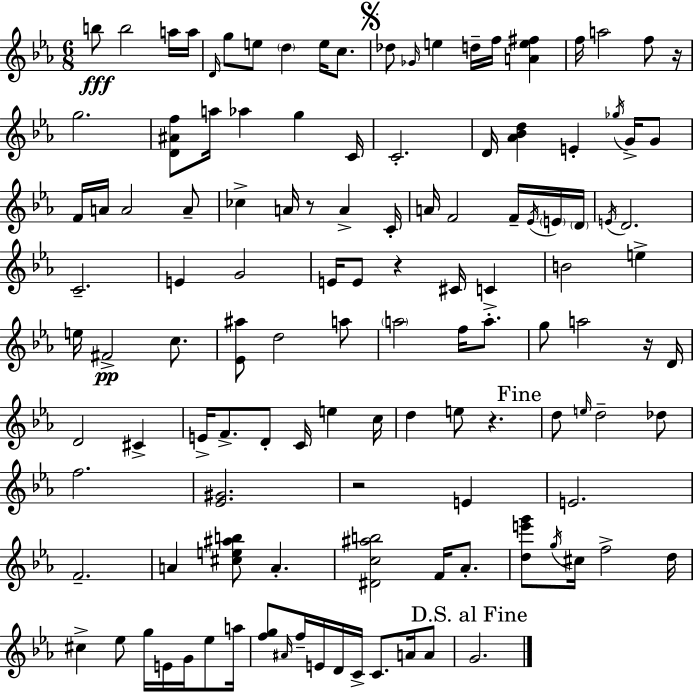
X:1
T:
M:6/8
L:1/8
K:Cm
!fff!=b =b4 =a/2 =a/2 | {D/2} g =e d2 =e/2 c3/2 !segno!| _d {_G/2} =e2 !tenuto!=d/2 f/2 [=A=e^f]2 | f/2 =a4 f z/2 |
g6 | [D^Af] =a/2 _a2 g2 C/2 | .C6 | D/2 [ABd]2 .=E2 {/_g/2} !accent!=G/2 =G |
F/2 =A/2 =A4 !tenuto!=A | !accent!_c2 =A/2 z !accent!=A2 .=C/2 | =A/2 F4 !tenuto!F/2 {/E/2} =E/2 D/2 | {/=E/2} D6 |
!tenuto!C6 | =E2 G4 | =E/2 =E z2 ^C/2 !accent!=C2 | =B4 !accent!=e2 |
=e/2 !pp!!accent!^F4 c3/2 | [E^a] d4 =a | =a4 f/2 .=a3/2 | g =a4 z/2 D/2 |
D4 !accent!^C2 | !accent!=E/2 !accent!F3/2 .D C/2 =e2 c/2 | d2 =e z3 "^Fine"| d {=e/2} !tenuto!d4 _d |
f6 | [E^G]6 | z4 =E2 | =E6 |
!tenuto!F6 | =A2 [^c=e^a=b] .=A3 | [^Dc^a=b]4 F/2 ._A3/2 | [d=e'g'] {/g/2} ^c/2 !accent!f4 d/2 |
!accent!^c2 e g/2 =E/2 G/2 _e =a/2 | [fg] {^A/2} !tenuto!f/2 =E/2 D/2 !accent!C/2 C3/2 =A/2 =A | G6 "^D.S. al Fine"|]